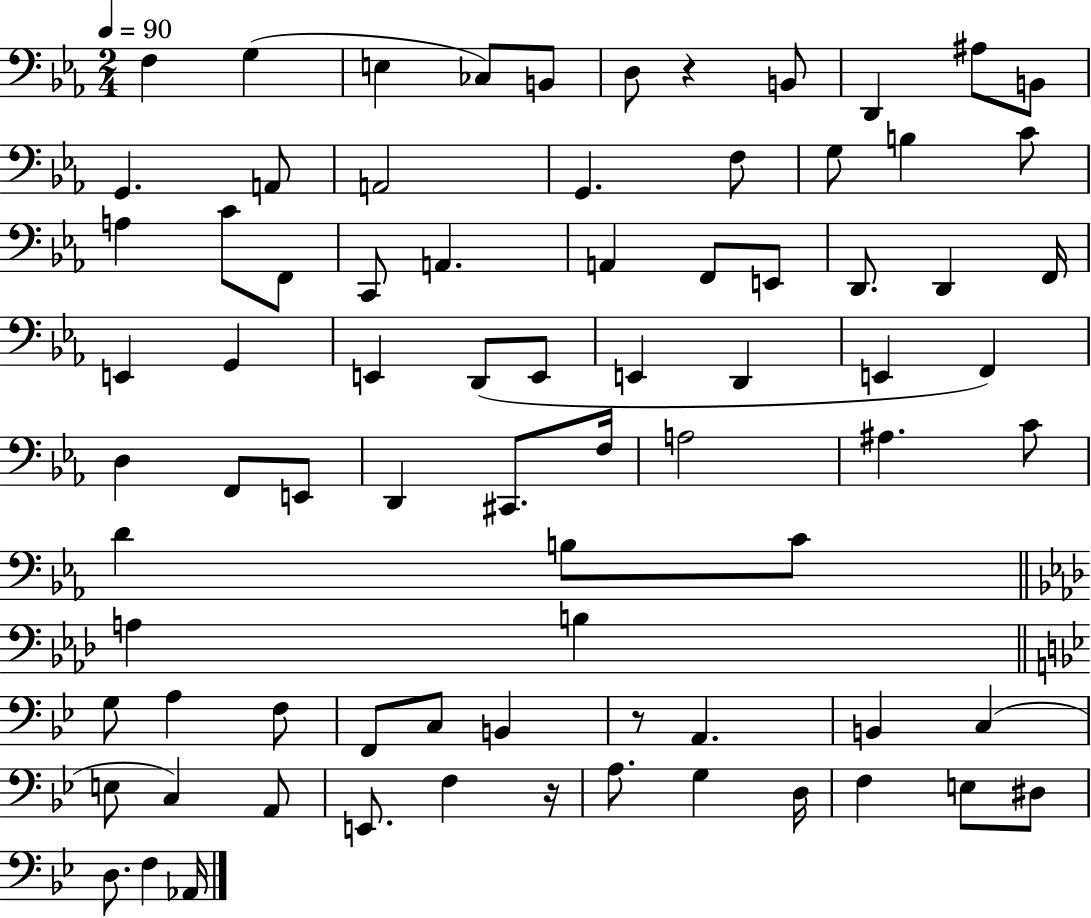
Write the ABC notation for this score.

X:1
T:
M:2/4
L:1/8
Q:1/4=90
K:Eb clef=bass
F,2 (G,2 | =E,2 _C,) =B,, | D, z2 =B,, | D,,2 ^A, =B,, |
G,,3 =A,, | =A,,4 | G,,3 F, | G, =B,2 C |
=A,2 C F,, | C,, =A,,3 | =A,,2 F,, =E,, | D,,3/2 D,,2 F,,/2 |
=E,,2 G,,2 | =E,,2 (D,, =E,, | =E,,2 D,,2 | =E,,2 F,,2) |
D,2 F,, =E,, | D,,2 ^C,,3/2 F,/2 | =A,4 | ^A,3 C |
D2 =B, C ||
K:Fm clef=bass
=A,2 =B,2 ||
K:Bb clef=bass
G, A,2 F, | F,, C, =B,,2 | z A,,3 | =B,,2 (C,2 |
=E, C,2) A,, | =E,,3/2 F,2 z/2 | A,3/2 G,2 D,/2 | F,2 =E, ^D, |
D,3/2 F,2 _A,,/2 |]